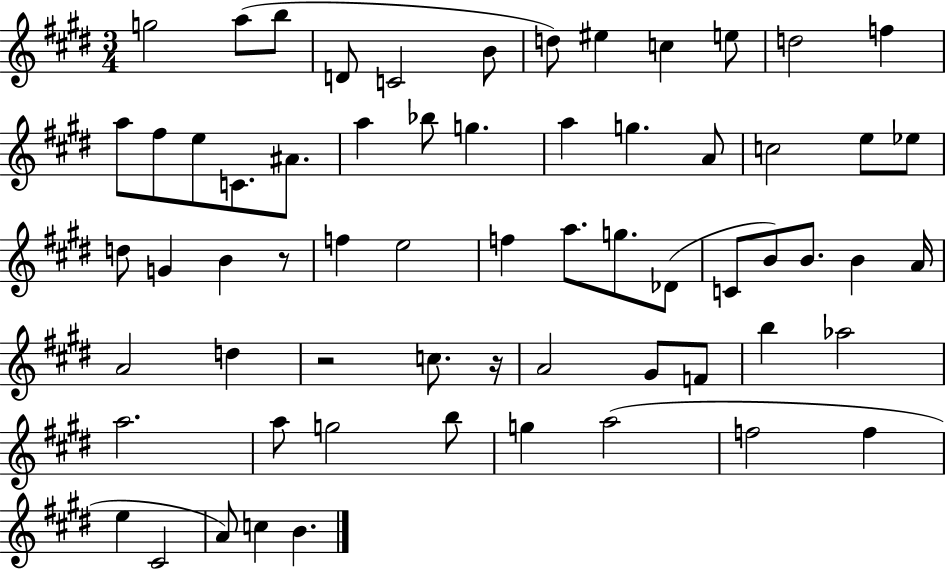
X:1
T:
M:3/4
L:1/8
K:E
=g4 (a b | =D =C4 B | =d) ^e2 =c2 =e | =d4 =f2 |
a f e =C3/2 ^A3/2 | a2 _b =g3 | a2 =g3 A | =c4 e _e |
=d =G2 B2 z | =f2 e4 | =f2 a3/2 =g3/2 (_D | =C B) B3/2 B2 A/2 |
A4 =d2 | z4 =c3/2 z/2 | A4 G =F | b2 _a4 |
a6 | a =g4 b | =g2 (a4 | =f4 =f2 |
e2 C4 | A) =c2 B3 |]